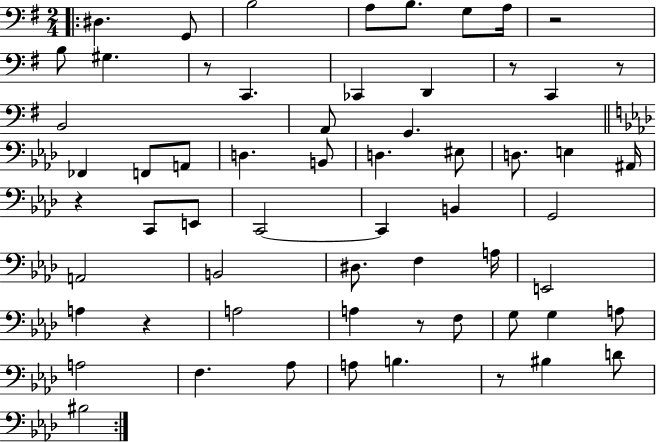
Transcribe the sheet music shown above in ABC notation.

X:1
T:
M:2/4
L:1/8
K:G clef=bass
|: ^D,3 G,, | B,4 | A, B,3/2 G, A,/2 | z4 |
B, ^G,3 | z C,,3 | _C,,2 D,,2 | z C,,2 z |
B,,4 | A,, G,,3 ||
K:Ab clef=bass
_F,,2 =F,, =A,, | =D,3 =B,, | =D,3 ^E, | =D,3/2 =E,2 ^A,,/2 |
z2 C,, =E,, | C,,4- | C,,2 =B,,2 | G,,4 |
=A,,4 | =B,,4 | ^D,3/2 F,2 =A,/2 | =E,,4 |
=A,2 z2 | =A,4 | =A,2 z F, | G, G,2 =A, |
=A,4 | F,3 A, | =A, =B,3 | z ^B,2 =D |
^B,4 :|